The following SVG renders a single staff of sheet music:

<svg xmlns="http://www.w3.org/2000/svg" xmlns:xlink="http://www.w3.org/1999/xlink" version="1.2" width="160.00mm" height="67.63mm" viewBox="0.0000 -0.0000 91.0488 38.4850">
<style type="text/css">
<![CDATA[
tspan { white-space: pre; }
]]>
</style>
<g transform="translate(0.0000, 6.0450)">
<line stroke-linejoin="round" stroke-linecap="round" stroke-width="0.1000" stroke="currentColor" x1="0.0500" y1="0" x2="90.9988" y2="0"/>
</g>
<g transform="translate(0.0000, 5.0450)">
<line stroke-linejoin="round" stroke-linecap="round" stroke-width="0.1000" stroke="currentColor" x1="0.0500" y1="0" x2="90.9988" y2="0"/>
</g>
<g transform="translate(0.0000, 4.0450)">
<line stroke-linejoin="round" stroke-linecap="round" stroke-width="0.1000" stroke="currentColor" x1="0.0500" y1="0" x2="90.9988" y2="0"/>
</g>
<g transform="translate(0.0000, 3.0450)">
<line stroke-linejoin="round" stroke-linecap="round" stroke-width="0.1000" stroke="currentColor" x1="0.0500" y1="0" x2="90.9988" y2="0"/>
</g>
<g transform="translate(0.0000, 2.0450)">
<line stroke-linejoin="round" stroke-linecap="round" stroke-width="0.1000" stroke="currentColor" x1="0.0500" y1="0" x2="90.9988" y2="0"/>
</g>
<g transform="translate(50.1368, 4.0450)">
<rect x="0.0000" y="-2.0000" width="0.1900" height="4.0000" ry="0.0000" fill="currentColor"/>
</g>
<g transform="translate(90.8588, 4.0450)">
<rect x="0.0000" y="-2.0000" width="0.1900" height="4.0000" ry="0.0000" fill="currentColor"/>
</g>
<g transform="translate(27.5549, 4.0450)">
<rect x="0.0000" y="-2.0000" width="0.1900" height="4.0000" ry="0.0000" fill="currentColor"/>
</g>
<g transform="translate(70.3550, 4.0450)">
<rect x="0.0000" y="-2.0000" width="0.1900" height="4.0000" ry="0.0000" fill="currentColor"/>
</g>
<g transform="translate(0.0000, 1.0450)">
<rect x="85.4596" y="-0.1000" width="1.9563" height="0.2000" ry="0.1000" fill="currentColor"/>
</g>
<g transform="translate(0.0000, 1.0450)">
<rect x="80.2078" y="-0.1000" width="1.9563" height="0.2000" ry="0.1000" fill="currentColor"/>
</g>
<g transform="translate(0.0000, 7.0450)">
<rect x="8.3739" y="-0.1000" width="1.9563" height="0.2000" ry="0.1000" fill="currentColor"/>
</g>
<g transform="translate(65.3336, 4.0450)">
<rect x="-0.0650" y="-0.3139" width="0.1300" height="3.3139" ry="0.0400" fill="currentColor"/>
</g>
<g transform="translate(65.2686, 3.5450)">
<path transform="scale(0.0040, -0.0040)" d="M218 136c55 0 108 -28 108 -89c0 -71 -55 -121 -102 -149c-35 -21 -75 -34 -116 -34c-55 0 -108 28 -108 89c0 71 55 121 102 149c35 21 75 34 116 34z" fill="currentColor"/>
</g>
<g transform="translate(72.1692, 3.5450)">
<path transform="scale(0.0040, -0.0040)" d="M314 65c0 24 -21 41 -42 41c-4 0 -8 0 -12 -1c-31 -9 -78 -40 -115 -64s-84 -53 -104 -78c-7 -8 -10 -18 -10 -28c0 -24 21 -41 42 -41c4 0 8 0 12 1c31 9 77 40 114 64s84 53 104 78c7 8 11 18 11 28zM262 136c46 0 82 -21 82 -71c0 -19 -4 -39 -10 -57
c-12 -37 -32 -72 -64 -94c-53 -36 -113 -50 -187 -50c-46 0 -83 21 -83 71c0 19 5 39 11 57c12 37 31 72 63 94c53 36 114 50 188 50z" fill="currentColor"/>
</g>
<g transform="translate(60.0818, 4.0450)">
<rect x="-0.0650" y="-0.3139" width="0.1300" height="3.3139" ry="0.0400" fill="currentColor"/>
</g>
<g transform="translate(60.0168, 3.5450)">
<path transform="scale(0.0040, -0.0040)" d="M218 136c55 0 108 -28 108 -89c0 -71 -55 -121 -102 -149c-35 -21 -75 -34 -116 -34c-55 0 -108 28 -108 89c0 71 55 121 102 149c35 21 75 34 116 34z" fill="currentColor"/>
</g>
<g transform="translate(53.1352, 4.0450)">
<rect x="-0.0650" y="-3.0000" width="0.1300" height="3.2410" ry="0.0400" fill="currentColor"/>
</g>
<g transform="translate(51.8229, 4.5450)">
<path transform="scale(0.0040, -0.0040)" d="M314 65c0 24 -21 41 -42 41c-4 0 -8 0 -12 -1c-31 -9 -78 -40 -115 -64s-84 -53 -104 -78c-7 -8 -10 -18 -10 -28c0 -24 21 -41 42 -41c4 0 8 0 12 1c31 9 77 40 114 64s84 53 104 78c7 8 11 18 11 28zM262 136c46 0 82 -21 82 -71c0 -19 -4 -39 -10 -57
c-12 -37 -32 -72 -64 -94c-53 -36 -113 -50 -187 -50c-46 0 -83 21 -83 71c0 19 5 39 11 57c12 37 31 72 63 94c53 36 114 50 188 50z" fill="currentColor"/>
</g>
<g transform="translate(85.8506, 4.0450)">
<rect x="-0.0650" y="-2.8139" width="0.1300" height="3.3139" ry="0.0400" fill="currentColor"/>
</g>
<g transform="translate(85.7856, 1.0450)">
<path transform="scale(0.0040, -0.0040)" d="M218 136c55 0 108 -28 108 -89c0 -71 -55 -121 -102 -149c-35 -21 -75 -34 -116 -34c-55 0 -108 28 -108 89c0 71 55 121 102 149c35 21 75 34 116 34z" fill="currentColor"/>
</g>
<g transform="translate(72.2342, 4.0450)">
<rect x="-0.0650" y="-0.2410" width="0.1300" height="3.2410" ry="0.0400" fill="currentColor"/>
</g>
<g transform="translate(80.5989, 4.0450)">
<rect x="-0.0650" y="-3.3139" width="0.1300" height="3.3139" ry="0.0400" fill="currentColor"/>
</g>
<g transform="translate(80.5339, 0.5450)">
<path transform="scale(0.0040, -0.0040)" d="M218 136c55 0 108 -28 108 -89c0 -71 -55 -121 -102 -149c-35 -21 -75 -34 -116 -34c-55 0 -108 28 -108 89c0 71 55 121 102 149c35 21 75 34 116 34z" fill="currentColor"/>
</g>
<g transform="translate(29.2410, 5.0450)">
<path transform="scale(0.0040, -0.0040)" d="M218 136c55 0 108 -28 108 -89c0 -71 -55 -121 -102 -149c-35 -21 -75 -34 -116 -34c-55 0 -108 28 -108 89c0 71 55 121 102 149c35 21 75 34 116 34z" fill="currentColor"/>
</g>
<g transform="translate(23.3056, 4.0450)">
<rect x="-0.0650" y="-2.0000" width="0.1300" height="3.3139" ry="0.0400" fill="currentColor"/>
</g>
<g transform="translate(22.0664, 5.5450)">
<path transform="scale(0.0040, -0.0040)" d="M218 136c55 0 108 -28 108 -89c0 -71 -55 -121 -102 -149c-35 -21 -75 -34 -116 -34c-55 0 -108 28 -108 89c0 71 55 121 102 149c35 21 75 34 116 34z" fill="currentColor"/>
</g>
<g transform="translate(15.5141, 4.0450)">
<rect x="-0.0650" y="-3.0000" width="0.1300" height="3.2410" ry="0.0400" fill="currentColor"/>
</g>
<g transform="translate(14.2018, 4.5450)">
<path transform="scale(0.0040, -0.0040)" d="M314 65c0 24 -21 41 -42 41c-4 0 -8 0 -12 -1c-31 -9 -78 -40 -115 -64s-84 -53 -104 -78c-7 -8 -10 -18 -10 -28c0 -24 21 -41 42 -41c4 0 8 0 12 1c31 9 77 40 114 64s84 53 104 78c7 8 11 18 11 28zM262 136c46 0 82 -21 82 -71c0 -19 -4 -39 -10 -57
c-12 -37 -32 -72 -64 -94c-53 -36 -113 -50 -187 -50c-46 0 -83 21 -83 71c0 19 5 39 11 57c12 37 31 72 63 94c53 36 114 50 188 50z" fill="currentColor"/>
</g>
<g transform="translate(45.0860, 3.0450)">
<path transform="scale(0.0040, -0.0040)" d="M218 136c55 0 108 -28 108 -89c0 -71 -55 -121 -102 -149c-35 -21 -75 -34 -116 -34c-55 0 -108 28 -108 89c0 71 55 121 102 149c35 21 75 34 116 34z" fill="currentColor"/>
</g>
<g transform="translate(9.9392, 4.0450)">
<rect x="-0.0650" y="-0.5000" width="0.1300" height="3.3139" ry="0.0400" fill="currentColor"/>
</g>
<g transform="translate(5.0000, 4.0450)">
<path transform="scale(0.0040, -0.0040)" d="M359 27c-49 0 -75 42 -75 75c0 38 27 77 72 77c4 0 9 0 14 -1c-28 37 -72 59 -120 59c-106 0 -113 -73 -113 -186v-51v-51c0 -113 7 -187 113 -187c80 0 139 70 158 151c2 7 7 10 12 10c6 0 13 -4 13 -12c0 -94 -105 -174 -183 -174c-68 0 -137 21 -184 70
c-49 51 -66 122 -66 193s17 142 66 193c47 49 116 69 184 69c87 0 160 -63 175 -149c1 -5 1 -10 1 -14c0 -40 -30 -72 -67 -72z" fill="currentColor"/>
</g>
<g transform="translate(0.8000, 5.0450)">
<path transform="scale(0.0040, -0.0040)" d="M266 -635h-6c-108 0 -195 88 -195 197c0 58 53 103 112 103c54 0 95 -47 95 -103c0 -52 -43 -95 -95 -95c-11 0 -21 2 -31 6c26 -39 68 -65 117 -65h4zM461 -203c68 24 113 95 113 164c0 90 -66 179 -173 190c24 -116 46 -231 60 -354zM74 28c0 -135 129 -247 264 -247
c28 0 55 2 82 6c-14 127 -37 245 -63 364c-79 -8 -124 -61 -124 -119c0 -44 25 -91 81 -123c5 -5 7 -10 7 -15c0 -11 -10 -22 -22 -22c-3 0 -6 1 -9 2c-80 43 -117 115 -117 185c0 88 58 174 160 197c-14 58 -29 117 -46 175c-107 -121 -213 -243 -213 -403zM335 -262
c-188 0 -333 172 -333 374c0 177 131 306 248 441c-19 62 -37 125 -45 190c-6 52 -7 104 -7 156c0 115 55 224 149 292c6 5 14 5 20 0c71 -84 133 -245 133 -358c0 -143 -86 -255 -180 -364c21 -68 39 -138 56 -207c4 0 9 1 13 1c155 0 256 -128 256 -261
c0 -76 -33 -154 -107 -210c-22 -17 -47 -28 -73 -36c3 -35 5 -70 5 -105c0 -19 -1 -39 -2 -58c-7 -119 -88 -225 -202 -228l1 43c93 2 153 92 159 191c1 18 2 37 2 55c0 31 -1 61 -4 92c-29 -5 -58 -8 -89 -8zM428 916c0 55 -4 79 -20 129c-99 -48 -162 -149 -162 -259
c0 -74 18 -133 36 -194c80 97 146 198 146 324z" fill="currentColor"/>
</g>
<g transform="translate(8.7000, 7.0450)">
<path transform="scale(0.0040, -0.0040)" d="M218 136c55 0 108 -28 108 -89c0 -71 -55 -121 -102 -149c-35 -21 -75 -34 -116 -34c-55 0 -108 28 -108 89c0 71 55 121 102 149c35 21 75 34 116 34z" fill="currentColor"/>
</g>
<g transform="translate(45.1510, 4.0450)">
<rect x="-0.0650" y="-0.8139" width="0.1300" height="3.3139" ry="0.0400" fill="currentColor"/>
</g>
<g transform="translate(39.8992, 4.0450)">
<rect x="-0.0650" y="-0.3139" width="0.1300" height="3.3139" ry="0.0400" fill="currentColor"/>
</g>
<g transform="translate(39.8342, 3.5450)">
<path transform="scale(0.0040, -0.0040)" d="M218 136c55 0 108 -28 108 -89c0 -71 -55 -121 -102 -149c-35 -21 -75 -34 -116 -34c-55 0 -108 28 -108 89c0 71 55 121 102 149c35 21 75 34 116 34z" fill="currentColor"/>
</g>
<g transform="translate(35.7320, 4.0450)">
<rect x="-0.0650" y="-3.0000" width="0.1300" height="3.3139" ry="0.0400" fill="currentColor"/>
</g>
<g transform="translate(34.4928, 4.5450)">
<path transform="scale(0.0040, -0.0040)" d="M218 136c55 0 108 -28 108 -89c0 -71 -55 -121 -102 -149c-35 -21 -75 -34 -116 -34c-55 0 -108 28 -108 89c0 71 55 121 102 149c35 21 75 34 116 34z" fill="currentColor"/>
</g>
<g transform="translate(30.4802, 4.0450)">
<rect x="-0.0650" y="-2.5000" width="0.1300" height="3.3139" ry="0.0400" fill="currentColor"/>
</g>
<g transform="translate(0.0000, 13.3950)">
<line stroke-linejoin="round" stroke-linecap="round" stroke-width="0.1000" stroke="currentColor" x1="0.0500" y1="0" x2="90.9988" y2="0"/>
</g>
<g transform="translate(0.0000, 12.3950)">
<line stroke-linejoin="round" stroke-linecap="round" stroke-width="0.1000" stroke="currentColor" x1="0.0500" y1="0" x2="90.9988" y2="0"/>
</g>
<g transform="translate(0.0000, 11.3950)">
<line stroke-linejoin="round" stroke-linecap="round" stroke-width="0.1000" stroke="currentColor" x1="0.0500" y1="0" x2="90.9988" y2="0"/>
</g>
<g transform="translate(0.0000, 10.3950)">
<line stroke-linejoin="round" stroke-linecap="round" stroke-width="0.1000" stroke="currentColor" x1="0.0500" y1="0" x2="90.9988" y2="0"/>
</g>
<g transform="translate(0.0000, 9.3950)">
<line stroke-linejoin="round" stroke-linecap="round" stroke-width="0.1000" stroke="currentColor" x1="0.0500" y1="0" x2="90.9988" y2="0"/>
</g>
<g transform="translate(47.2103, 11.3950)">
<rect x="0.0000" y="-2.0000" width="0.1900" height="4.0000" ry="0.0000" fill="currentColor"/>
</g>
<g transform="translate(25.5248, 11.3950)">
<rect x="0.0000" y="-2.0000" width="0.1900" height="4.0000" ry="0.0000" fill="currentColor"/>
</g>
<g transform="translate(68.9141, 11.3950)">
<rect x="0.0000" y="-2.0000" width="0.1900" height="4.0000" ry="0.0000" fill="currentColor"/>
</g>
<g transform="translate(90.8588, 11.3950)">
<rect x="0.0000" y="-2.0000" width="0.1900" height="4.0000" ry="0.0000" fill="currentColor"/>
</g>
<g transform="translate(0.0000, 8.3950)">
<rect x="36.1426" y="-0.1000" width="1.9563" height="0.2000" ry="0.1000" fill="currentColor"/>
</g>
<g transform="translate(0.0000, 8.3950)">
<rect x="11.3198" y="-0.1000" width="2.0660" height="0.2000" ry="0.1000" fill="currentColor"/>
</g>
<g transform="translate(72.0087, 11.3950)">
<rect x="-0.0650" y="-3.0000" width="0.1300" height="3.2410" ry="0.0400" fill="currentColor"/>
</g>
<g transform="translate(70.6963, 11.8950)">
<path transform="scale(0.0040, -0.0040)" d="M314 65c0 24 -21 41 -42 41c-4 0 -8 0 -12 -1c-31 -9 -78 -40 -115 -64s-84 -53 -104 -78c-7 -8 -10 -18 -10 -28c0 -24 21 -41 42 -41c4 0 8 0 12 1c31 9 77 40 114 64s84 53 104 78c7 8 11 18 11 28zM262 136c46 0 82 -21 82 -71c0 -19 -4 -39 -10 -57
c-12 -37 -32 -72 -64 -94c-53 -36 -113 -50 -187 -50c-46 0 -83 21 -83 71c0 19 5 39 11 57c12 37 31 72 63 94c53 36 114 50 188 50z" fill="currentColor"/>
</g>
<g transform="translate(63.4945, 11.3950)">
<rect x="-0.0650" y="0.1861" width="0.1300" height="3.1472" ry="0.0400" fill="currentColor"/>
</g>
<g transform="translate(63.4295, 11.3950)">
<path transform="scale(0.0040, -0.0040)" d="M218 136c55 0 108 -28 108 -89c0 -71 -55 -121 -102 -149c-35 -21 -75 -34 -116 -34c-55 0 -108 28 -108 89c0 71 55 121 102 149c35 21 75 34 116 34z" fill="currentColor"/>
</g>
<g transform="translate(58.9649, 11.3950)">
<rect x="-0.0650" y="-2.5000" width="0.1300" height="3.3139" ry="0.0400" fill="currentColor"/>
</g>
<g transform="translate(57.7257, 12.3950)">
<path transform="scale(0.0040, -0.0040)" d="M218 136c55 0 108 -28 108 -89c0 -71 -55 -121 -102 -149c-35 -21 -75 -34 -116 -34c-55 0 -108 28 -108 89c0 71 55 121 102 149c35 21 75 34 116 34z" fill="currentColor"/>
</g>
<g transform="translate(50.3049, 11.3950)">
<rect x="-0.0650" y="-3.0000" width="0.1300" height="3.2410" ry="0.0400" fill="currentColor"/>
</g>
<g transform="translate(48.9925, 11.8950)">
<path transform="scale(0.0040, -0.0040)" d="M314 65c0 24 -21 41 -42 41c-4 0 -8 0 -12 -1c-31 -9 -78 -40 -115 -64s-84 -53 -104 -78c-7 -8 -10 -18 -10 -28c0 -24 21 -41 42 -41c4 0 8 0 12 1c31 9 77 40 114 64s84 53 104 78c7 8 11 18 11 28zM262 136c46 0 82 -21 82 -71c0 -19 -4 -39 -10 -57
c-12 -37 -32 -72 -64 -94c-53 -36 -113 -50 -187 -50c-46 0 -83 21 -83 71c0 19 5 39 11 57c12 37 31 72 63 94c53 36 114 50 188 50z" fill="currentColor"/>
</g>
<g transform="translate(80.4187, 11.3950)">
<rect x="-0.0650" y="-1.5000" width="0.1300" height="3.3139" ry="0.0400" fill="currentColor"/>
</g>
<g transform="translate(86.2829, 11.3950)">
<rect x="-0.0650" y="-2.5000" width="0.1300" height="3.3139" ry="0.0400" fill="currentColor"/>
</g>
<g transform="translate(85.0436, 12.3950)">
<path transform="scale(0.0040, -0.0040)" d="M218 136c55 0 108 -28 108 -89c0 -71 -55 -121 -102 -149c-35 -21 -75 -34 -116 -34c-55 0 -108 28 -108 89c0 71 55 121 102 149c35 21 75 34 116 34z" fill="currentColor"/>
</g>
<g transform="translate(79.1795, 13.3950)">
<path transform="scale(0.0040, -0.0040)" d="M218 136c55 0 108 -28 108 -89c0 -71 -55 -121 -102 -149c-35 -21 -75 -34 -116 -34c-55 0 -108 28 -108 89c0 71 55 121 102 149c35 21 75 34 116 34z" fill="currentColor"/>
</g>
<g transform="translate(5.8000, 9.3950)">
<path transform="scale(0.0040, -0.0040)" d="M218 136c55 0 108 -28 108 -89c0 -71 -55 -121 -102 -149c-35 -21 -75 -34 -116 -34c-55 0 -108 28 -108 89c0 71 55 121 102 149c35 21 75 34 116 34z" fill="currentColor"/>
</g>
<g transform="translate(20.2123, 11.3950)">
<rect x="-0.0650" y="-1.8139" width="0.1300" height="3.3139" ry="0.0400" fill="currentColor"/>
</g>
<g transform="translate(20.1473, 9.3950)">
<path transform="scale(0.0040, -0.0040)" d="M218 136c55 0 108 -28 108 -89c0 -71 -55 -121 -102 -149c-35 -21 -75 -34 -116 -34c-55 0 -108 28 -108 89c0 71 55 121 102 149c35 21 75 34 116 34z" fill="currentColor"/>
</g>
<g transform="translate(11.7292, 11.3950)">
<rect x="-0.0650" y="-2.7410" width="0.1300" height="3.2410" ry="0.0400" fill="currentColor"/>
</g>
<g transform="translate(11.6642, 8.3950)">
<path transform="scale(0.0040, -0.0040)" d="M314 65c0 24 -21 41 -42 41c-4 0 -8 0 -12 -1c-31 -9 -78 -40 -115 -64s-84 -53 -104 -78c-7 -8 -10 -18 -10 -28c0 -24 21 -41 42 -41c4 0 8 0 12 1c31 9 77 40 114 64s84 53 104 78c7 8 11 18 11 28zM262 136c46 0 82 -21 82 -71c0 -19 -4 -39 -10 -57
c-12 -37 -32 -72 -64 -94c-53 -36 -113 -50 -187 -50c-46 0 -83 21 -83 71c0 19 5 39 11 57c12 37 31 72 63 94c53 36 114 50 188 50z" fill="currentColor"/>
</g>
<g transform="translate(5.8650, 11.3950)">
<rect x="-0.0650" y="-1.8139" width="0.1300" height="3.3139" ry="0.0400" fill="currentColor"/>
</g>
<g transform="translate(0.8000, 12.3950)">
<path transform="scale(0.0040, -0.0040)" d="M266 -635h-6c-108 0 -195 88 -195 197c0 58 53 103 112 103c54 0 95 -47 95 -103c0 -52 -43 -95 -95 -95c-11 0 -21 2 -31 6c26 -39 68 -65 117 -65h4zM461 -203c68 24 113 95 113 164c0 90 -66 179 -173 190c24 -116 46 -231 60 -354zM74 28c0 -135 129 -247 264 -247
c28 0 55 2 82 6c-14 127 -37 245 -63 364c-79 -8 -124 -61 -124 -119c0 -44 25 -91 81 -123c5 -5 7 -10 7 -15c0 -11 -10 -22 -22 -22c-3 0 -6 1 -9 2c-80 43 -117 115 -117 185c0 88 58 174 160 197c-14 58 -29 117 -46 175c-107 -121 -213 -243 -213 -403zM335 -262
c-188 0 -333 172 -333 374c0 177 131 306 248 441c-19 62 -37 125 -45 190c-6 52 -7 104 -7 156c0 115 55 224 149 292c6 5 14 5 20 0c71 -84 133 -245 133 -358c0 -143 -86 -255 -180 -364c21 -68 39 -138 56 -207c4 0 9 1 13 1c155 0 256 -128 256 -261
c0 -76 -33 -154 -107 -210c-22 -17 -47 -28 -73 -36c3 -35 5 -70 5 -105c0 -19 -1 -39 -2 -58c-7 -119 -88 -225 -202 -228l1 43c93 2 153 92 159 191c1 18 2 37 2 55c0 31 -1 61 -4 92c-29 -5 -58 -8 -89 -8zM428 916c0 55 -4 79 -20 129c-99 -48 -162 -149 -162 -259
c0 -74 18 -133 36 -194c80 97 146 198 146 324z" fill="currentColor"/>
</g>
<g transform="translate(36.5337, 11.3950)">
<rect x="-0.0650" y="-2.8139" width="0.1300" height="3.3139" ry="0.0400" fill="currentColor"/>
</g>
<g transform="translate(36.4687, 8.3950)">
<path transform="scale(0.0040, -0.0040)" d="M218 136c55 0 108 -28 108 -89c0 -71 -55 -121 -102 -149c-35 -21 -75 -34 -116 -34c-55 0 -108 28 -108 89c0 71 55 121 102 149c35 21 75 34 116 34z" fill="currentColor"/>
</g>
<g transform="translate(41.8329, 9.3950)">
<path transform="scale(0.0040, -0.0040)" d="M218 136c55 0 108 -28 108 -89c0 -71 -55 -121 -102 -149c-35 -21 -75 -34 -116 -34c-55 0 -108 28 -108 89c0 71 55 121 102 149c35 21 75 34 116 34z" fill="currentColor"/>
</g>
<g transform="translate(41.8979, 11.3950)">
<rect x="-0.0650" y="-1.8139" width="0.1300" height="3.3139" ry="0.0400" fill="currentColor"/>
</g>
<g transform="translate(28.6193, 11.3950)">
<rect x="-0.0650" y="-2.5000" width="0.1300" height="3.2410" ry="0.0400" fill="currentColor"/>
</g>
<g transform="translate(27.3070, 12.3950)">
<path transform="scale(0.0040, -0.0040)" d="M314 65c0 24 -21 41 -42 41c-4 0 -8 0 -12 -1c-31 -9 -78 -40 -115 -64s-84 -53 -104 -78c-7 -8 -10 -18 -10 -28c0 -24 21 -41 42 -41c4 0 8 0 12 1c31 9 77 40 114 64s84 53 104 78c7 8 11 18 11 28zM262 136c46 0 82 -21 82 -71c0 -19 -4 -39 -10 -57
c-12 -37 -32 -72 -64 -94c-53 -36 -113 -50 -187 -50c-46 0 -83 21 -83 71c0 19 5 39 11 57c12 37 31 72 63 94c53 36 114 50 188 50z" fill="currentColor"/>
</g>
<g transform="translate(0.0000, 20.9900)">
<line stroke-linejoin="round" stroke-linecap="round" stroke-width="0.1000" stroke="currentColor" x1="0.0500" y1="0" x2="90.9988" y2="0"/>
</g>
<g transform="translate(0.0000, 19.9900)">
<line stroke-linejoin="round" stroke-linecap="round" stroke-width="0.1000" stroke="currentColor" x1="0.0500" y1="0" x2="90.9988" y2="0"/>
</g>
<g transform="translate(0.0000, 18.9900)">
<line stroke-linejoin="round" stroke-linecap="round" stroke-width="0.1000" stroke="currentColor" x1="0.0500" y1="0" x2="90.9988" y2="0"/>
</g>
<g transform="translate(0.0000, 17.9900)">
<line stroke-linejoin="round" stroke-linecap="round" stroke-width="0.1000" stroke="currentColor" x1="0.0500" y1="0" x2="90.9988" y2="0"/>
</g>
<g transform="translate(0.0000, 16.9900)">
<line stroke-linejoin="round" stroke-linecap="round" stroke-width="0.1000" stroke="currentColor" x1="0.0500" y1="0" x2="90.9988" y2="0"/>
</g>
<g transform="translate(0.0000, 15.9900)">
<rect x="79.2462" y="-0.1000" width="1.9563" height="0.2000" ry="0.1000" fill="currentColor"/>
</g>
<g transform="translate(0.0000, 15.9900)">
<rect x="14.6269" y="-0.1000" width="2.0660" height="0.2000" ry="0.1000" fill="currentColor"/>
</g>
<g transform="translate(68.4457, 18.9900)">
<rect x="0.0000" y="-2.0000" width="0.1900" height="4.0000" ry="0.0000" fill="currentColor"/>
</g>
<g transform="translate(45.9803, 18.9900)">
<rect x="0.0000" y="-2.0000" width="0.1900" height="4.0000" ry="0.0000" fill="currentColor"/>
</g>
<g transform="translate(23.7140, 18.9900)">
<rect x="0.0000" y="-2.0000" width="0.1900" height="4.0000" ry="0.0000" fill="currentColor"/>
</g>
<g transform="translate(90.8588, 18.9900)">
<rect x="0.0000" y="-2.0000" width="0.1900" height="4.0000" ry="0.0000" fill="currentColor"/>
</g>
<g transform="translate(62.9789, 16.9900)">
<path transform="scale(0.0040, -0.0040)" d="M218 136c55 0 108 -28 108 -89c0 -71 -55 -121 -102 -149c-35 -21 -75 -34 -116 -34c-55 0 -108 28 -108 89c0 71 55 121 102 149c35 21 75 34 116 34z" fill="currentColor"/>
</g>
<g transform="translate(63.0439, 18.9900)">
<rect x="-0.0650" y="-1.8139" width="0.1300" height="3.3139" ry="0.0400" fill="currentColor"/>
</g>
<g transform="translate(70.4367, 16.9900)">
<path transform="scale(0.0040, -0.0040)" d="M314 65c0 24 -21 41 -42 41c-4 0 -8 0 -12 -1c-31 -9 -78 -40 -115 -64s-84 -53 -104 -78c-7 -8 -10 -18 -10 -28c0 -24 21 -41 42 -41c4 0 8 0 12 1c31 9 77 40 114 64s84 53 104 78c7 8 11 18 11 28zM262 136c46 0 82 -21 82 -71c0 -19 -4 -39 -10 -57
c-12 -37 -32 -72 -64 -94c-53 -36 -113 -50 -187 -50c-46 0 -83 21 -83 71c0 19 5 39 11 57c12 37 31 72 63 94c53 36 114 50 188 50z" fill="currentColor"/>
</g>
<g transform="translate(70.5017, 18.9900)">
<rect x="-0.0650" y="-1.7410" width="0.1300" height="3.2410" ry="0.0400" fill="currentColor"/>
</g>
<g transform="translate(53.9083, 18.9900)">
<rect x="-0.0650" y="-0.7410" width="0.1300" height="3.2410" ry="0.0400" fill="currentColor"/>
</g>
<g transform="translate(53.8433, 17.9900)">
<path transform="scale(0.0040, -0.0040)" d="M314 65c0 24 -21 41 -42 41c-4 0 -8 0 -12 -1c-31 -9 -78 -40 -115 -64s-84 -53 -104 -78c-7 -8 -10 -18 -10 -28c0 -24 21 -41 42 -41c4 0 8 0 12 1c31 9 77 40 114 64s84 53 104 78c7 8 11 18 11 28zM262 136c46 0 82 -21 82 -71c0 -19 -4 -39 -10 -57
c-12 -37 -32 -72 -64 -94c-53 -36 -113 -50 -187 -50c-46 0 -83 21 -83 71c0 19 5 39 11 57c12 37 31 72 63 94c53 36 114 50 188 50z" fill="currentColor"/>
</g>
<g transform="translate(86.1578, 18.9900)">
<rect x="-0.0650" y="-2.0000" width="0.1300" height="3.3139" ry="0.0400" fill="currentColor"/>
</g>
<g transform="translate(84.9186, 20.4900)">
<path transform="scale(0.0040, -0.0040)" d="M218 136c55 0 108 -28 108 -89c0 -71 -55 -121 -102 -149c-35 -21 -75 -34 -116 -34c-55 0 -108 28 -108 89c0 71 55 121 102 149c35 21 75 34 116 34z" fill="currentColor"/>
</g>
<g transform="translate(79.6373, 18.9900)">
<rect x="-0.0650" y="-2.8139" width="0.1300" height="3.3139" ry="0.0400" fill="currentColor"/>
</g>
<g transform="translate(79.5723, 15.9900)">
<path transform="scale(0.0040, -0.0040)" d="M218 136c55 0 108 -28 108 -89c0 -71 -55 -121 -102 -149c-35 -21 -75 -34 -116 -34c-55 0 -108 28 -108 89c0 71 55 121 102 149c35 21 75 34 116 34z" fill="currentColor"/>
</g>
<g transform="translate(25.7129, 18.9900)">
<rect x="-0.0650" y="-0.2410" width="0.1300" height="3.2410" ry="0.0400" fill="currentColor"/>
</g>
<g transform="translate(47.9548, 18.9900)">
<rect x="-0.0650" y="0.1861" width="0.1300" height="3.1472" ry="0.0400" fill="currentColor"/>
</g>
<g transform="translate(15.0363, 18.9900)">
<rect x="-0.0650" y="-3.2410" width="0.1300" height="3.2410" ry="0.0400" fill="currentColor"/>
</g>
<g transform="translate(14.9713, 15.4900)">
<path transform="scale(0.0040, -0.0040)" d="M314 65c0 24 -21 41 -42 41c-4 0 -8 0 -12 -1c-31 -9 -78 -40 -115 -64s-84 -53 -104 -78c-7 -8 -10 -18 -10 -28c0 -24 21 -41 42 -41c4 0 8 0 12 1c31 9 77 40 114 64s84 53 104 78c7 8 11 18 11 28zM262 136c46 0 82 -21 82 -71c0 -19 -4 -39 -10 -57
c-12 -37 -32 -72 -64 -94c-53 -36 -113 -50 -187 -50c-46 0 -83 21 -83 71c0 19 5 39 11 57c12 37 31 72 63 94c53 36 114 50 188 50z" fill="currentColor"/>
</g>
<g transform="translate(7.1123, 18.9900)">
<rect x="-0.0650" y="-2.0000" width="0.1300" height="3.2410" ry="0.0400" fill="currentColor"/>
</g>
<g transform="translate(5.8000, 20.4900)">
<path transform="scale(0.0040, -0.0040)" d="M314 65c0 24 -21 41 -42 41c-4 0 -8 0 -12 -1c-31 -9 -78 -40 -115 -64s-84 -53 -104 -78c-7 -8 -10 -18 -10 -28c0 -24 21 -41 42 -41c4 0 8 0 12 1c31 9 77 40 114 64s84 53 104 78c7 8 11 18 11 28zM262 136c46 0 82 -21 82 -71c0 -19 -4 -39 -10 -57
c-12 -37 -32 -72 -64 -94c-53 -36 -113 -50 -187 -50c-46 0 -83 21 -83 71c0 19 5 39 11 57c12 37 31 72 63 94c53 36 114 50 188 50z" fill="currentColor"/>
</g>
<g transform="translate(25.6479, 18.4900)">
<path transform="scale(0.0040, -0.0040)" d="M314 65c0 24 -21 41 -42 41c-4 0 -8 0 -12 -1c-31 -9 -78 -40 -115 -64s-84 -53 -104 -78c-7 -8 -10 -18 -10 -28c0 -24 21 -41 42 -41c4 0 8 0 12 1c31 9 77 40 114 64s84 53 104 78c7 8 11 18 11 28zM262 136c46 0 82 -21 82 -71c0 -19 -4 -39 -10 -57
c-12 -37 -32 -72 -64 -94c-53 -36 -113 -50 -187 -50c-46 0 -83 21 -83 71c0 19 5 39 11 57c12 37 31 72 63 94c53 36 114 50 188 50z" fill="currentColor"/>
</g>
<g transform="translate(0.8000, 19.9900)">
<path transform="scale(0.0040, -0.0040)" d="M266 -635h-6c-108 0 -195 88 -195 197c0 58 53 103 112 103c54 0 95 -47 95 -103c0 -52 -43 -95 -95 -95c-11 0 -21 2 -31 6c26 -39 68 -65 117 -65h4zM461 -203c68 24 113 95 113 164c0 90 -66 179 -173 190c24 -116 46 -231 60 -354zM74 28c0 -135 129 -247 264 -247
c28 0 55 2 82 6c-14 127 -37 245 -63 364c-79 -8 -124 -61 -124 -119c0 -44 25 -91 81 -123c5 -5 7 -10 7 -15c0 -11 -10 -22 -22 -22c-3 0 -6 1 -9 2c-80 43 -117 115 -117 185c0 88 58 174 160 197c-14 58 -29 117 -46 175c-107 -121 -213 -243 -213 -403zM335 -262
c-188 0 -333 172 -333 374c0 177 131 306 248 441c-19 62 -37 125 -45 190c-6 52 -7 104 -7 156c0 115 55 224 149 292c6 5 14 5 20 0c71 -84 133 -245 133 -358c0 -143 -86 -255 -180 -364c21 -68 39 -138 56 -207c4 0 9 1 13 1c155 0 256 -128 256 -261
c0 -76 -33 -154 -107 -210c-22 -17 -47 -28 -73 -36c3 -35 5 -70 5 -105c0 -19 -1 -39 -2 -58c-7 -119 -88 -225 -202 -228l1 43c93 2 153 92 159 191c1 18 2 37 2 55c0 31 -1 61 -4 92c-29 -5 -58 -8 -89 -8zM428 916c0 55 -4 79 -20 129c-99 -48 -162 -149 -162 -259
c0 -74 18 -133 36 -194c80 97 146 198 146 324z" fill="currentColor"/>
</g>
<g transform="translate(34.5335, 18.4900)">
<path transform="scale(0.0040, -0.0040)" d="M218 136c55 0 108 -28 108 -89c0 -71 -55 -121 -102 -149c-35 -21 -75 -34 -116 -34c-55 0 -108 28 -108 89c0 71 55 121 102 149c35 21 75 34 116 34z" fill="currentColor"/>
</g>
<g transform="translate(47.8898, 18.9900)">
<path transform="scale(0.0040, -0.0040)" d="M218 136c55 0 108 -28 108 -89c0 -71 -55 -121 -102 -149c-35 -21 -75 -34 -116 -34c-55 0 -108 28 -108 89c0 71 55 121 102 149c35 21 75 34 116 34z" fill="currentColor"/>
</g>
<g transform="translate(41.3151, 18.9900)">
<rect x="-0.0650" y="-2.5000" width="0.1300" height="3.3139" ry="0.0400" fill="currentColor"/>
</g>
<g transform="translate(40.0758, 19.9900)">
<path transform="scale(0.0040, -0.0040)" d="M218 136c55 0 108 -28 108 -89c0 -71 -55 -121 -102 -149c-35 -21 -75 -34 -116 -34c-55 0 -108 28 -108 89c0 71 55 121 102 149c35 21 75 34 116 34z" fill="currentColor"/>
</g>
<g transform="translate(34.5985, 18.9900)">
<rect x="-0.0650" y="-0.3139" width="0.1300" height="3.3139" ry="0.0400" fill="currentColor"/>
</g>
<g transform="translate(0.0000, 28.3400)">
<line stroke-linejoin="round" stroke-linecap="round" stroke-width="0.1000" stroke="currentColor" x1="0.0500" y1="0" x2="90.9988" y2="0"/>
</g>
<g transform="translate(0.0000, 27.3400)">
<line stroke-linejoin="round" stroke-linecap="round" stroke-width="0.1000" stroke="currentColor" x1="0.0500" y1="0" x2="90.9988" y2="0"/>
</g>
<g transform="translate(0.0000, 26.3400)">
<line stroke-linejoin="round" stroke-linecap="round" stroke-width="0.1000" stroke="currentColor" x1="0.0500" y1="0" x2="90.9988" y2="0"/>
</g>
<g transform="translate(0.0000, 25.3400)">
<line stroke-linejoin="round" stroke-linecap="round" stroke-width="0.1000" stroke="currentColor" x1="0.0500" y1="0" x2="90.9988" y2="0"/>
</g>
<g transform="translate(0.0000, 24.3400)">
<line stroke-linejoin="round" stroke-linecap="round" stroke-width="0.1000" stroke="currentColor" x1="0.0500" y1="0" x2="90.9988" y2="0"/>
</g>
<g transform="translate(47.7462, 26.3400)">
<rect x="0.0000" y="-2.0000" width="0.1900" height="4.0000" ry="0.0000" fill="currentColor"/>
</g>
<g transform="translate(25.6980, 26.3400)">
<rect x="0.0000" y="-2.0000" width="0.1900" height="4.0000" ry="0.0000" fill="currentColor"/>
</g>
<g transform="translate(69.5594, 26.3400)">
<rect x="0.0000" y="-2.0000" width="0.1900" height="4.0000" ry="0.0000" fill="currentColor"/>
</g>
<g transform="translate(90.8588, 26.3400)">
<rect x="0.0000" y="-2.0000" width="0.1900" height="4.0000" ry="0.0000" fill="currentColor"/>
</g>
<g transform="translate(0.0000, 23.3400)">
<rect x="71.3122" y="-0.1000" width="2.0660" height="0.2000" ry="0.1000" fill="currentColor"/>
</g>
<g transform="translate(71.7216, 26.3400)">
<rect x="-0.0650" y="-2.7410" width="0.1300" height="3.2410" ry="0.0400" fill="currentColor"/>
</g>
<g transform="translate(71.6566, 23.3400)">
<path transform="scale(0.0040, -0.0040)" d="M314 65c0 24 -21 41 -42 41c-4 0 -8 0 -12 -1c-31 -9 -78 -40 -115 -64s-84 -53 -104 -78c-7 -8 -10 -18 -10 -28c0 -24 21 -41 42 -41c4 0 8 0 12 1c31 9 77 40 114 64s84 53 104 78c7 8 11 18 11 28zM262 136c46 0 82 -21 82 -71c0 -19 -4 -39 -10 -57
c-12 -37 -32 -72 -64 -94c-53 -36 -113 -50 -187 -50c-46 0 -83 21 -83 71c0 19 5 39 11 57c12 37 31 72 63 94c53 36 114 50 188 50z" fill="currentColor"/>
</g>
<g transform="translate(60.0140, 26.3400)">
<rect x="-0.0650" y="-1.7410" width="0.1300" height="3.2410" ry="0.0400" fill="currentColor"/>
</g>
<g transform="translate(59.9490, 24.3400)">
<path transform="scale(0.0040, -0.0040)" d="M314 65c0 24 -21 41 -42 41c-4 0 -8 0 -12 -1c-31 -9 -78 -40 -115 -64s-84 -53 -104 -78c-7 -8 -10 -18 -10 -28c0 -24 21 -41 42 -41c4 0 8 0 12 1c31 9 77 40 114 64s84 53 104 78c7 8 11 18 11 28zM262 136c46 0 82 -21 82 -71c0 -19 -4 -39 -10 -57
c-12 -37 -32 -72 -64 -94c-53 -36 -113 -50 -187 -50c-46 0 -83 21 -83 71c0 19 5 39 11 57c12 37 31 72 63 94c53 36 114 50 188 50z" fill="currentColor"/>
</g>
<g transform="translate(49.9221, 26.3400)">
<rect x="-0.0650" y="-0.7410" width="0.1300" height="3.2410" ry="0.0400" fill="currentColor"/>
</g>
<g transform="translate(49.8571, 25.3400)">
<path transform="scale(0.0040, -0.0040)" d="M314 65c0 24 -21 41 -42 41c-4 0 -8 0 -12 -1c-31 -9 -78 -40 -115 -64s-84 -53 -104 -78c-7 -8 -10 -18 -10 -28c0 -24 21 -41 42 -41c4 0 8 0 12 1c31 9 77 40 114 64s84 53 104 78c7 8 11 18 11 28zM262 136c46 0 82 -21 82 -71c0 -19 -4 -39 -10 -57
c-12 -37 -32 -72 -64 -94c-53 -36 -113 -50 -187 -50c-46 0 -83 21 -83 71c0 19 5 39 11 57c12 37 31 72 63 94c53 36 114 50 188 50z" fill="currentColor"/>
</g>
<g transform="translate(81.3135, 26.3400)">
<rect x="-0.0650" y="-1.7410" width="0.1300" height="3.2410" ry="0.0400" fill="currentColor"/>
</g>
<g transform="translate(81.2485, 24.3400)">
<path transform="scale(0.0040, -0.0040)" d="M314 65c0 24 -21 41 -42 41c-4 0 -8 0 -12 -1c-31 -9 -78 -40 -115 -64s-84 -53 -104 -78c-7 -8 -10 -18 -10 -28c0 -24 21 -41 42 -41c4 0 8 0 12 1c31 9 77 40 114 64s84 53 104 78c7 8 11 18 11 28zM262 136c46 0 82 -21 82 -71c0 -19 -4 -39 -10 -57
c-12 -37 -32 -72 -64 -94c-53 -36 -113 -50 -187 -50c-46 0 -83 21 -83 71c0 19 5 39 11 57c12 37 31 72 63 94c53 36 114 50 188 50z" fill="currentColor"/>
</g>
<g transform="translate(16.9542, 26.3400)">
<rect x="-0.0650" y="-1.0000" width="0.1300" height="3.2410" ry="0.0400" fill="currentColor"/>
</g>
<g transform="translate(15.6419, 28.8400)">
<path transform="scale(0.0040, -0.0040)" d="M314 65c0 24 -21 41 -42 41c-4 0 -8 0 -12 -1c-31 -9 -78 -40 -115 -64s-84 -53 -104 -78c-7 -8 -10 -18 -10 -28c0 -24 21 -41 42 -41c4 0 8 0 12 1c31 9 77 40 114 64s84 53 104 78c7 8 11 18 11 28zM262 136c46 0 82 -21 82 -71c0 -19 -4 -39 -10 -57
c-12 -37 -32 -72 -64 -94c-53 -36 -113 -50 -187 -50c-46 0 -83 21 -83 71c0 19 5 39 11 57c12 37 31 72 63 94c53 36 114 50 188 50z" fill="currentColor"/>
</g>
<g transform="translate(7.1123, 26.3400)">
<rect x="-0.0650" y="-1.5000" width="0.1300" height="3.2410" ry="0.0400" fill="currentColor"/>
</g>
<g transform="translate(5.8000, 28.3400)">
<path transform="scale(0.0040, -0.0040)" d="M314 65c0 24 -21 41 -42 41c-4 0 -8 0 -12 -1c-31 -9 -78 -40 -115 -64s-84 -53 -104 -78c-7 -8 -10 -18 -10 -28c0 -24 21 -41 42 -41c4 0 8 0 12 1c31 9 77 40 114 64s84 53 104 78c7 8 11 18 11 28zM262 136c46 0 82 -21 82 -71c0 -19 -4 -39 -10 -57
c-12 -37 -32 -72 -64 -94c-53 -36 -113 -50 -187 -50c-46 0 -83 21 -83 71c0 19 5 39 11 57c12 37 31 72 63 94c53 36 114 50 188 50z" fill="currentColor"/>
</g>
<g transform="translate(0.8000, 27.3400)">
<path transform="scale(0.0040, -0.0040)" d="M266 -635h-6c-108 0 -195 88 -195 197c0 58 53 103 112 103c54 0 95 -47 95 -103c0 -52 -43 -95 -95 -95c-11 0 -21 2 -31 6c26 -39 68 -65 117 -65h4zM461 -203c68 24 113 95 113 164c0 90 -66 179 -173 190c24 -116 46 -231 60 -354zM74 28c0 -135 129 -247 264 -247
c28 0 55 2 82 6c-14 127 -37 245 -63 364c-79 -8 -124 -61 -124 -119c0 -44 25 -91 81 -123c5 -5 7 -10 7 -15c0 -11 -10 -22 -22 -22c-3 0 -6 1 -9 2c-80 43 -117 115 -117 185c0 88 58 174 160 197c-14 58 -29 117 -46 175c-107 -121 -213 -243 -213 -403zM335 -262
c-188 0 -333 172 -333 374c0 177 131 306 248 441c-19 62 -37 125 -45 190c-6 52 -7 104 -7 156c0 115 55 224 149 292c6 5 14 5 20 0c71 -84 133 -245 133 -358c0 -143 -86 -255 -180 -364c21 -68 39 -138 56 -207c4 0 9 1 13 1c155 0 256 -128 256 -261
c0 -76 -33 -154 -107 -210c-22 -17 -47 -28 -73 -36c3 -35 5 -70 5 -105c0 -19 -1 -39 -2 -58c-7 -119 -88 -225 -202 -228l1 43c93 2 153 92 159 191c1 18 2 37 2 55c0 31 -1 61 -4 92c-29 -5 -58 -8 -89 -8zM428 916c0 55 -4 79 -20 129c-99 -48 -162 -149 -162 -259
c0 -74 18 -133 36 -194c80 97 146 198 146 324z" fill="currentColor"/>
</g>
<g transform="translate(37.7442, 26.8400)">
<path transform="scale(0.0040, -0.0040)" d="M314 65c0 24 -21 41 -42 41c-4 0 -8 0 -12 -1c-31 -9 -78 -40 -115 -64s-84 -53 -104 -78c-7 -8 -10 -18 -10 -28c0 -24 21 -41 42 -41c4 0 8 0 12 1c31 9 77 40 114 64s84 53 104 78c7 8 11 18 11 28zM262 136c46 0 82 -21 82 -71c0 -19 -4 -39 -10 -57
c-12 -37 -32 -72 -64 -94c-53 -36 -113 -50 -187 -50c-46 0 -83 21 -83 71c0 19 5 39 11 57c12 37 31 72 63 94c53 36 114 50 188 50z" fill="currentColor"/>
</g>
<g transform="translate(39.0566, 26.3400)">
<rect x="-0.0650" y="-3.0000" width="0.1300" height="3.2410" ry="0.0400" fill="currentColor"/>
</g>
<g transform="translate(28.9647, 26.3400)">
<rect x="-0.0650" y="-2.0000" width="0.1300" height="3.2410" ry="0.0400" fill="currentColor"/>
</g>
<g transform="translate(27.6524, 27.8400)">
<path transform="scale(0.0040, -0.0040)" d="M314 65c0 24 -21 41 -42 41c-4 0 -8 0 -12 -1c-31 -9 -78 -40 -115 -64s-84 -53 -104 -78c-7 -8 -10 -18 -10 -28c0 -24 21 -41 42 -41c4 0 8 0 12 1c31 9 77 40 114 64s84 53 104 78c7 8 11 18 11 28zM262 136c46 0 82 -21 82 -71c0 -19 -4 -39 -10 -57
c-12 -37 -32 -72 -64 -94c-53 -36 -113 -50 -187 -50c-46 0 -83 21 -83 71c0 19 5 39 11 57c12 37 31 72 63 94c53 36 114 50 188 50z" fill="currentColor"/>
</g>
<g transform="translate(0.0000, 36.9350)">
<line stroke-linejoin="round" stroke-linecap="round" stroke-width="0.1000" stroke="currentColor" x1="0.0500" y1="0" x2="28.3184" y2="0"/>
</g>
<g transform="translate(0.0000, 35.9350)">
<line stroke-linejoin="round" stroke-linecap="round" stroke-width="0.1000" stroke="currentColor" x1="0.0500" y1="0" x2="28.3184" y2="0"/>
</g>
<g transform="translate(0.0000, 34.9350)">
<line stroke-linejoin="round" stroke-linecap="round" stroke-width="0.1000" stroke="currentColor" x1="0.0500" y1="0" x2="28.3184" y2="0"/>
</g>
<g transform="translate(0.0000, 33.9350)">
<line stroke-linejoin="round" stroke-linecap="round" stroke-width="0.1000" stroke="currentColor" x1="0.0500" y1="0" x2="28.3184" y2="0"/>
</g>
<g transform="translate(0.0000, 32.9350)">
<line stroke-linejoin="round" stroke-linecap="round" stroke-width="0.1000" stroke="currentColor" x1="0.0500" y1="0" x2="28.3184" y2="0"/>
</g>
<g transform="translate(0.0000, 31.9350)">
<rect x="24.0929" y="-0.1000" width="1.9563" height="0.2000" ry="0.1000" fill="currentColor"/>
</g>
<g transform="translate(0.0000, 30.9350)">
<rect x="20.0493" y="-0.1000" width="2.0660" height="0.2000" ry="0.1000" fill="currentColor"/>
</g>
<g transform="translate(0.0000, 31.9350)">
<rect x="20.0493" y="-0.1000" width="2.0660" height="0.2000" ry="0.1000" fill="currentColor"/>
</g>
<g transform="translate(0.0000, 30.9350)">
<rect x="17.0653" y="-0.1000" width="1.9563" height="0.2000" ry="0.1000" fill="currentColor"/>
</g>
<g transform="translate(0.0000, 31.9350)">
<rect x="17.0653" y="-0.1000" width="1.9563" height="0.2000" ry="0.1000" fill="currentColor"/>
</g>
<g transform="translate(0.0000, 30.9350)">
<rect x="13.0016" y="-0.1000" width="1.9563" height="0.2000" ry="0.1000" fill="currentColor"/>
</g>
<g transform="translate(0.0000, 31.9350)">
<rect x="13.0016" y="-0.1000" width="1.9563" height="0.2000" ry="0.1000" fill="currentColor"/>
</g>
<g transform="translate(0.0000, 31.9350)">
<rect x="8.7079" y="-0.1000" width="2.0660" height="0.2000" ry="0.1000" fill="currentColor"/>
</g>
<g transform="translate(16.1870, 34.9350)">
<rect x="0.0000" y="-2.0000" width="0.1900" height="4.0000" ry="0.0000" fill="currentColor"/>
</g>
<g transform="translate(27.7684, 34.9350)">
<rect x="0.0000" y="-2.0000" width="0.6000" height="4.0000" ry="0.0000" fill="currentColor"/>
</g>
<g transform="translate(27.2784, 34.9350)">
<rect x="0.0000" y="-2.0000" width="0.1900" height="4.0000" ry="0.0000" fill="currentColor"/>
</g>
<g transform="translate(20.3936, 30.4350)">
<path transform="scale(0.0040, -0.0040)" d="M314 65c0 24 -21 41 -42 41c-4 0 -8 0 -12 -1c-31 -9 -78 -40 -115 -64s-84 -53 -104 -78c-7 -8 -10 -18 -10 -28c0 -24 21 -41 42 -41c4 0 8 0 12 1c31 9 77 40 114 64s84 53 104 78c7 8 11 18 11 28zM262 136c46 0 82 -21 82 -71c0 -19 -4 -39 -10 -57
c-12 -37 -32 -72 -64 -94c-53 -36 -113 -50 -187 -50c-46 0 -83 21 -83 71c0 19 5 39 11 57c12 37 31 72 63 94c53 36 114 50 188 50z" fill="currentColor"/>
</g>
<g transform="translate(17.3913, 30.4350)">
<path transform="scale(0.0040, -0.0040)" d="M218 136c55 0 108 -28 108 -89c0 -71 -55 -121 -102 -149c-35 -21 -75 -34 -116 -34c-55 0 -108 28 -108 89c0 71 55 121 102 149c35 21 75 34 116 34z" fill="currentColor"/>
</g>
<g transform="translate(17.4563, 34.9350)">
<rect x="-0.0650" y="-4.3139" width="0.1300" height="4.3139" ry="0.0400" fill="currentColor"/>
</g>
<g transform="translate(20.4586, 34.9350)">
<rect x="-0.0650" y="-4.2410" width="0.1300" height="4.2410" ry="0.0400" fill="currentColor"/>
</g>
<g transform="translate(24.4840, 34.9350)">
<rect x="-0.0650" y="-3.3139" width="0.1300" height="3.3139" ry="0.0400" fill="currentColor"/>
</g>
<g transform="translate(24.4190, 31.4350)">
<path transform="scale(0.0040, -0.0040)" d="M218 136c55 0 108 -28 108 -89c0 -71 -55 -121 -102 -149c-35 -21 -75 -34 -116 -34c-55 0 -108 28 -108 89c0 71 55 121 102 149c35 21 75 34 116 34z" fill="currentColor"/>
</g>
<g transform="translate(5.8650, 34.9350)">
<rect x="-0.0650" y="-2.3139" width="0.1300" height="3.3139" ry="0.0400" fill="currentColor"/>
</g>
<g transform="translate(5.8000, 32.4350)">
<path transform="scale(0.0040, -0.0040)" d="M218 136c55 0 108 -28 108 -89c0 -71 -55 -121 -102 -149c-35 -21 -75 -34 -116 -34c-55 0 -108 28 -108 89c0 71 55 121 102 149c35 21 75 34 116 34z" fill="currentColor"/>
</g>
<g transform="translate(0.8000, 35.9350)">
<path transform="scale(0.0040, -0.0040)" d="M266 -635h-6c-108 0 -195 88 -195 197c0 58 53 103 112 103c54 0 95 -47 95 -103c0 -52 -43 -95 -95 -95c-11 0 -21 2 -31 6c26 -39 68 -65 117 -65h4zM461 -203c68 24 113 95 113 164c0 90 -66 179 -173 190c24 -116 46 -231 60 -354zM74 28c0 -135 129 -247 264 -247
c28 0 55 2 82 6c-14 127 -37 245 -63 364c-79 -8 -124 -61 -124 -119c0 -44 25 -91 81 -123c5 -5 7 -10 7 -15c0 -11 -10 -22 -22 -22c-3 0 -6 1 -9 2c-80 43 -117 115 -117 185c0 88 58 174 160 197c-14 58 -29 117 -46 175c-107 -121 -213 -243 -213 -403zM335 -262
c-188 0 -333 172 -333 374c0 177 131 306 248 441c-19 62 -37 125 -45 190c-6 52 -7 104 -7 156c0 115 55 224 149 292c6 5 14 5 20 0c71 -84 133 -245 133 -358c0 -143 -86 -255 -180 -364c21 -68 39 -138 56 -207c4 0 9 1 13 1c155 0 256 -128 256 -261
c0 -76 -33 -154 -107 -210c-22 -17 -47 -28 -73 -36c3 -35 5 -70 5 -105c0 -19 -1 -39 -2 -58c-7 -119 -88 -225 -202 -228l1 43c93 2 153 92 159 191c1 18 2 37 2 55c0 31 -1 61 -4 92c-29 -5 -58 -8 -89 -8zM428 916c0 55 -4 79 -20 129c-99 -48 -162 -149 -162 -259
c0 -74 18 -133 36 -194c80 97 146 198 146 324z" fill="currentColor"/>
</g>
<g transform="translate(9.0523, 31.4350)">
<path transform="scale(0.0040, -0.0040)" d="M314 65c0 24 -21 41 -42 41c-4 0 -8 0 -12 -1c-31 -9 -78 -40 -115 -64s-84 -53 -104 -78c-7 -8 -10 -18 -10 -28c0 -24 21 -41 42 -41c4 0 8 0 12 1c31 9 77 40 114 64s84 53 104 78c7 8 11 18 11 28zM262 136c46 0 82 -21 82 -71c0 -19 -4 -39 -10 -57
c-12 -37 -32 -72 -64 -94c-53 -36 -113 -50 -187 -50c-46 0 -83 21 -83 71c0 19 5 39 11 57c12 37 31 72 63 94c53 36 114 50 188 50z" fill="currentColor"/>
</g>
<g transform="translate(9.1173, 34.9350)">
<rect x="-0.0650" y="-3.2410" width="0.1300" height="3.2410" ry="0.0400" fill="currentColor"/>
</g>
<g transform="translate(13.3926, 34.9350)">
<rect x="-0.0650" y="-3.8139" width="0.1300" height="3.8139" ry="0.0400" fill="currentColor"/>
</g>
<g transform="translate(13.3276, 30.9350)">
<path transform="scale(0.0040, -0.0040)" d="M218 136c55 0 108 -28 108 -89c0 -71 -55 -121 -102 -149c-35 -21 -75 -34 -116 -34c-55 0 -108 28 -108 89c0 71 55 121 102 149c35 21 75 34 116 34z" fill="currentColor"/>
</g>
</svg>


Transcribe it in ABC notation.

X:1
T:
M:C
L:1/8
K:C
C2 A4 F2 | G2 A2 c2 d2 | A4 c2 c2 | c4 b2 a2 |
f2 a4 f2 | G4 a2 f2 | A4 G2 B2 | A4 E2 G2 |
F4 b4 | c4 c2 G2 | B2 d4 f2 | f4 a2 F2 |
E4 D4 | F4 A4 | d4 f4 | a4 f4 |
g2 b4 c'2 | d'2 d'4 b2 |]